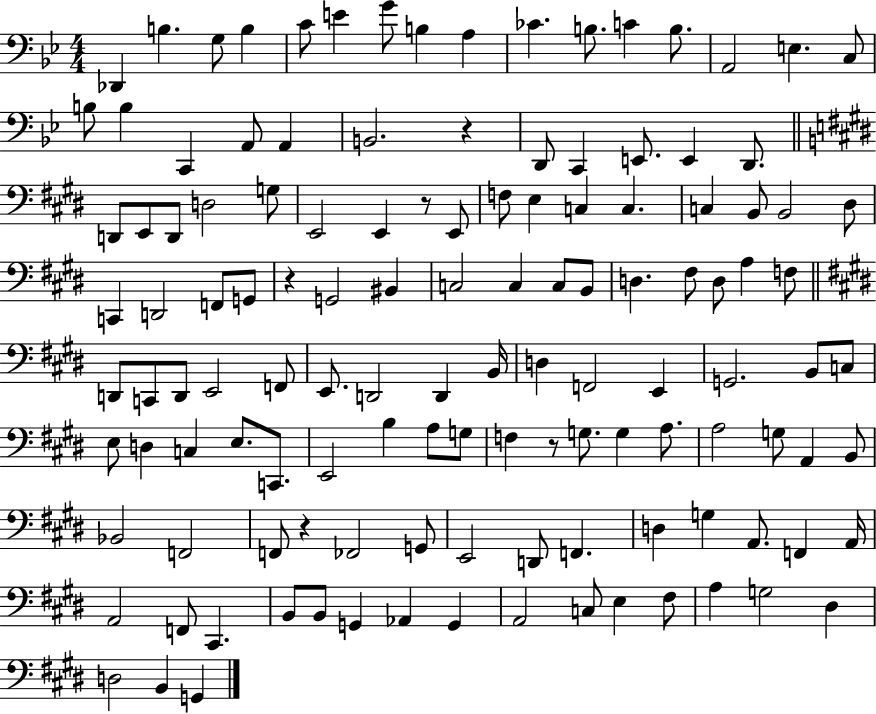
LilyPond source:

{
  \clef bass
  \numericTimeSignature
  \time 4/4
  \key bes \major
  des,4 b4. g8 b4 | c'8 e'4 g'8 b4 a4 | ces'4. b8. c'4 b8. | a,2 e4. c8 | \break b8 b4 c,4 a,8 a,4 | b,2. r4 | d,8 c,4 e,8. e,4 d,8. | \bar "||" \break \key e \major d,8 e,8 d,8 d2 g8 | e,2 e,4 r8 e,8 | f8 e4 c4 c4. | c4 b,8 b,2 dis8 | \break c,4 d,2 f,8 g,8 | r4 g,2 bis,4 | c2 c4 c8 b,8 | d4. fis8 d8 a4 f8 | \break \bar "||" \break \key e \major d,8 c,8 d,8 e,2 f,8 | e,8. d,2 d,4 b,16 | d4 f,2 e,4 | g,2. b,8 c8 | \break e8 d4 c4 e8. c,8. | e,2 b4 a8 g8 | f4 r8 g8. g4 a8. | a2 g8 a,4 b,8 | \break bes,2 f,2 | f,8 r4 fes,2 g,8 | e,2 d,8 f,4. | d4 g4 a,8. f,4 a,16 | \break a,2 f,8 cis,4. | b,8 b,8 g,4 aes,4 g,4 | a,2 c8 e4 fis8 | a4 g2 dis4 | \break d2 b,4 g,4 | \bar "|."
}